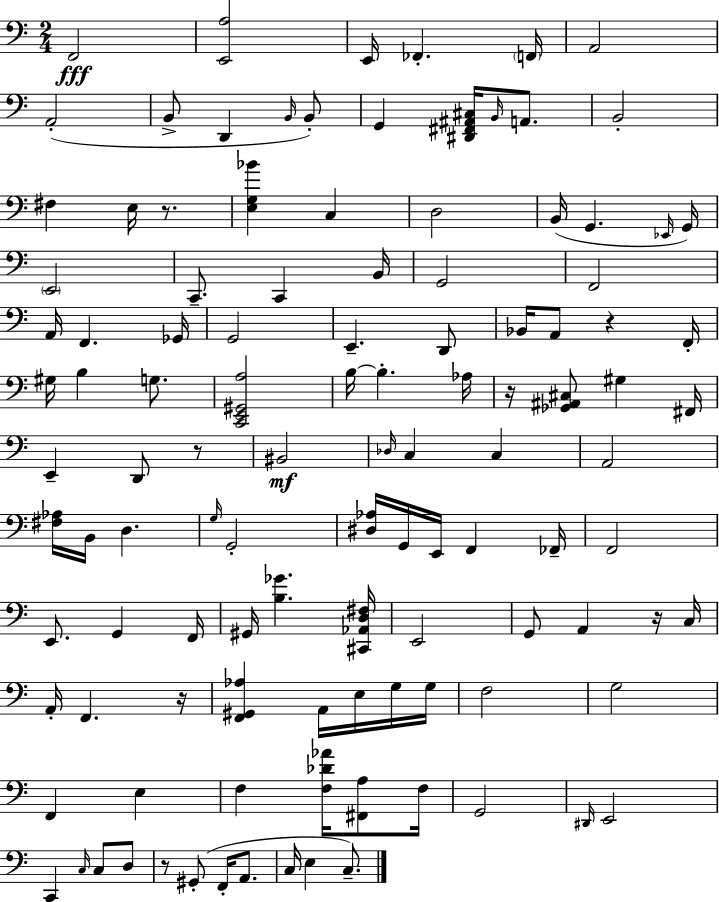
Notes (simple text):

F2/h [E2,A3]/h E2/s Fb2/q. F2/s A2/h A2/h B2/e D2/q {B2/s} B2/e G2/q [D#2,F#2,A#2,C#3]/s {B2/s} A2/e. B2/h F#3/q E3/s R/e. [E3,G3,Bb4]/q C3/q D3/h B2/s G2/q. {Eb2/s} G2/s E2/h C2/e. C2/q B2/s G2/h F2/h A2/s F2/q. Gb2/s G2/h E2/q. D2/e Bb2/s A2/e R/q F2/s G#3/s B3/q G3/e. [C2,E2,G#2,A3]/h B3/s B3/q. Ab3/s R/s [Gb2,A#2,C#3]/e G#3/q F#2/s E2/q D2/e R/e B#2/h {Db3/s} C3/q C3/q A2/h [F#3,Ab3]/s B2/s D3/q. {G3/s} G2/h [D#3,Ab3]/s G2/s E2/s F2/q Fb2/s F2/h E2/e. G2/q F2/s G#2/s [B3,Gb4]/q. [C#2,Ab2,D3,F#3]/s E2/h G2/e A2/q R/s C3/s A2/s F2/q. R/s [F2,G#2,Ab3]/q A2/s E3/s G3/s G3/s F3/h G3/h F2/q E3/q F3/q [F3,Db4,Ab4]/s [F#2,A3]/e F3/s G2/h {D#2/s} E2/h C2/q {C3/s} C3/e D3/e R/e G#2/e F2/s A2/e. C3/s E3/q C3/e.